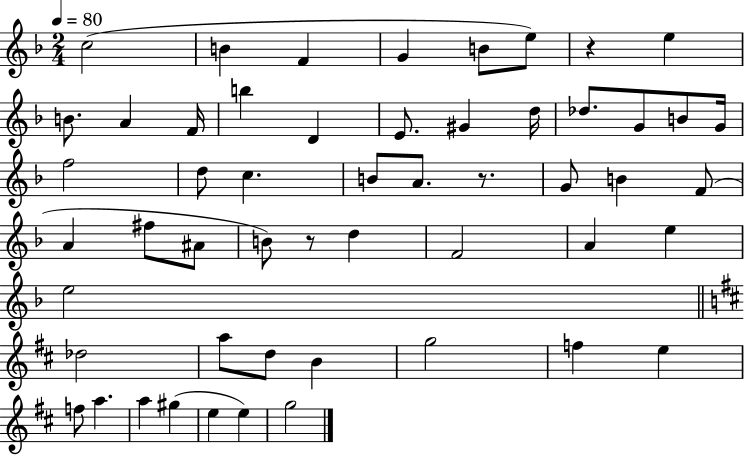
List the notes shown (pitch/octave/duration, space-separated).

C5/h B4/q F4/q G4/q B4/e E5/e R/q E5/q B4/e. A4/q F4/s B5/q D4/q E4/e. G#4/q D5/s Db5/e. G4/e B4/e G4/s F5/h D5/e C5/q. B4/e A4/e. R/e. G4/e B4/q F4/e A4/q F#5/e A#4/e B4/e R/e D5/q F4/h A4/q E5/q E5/h Db5/h A5/e D5/e B4/q G5/h F5/q E5/q F5/e A5/q. A5/q G#5/q E5/q E5/q G5/h